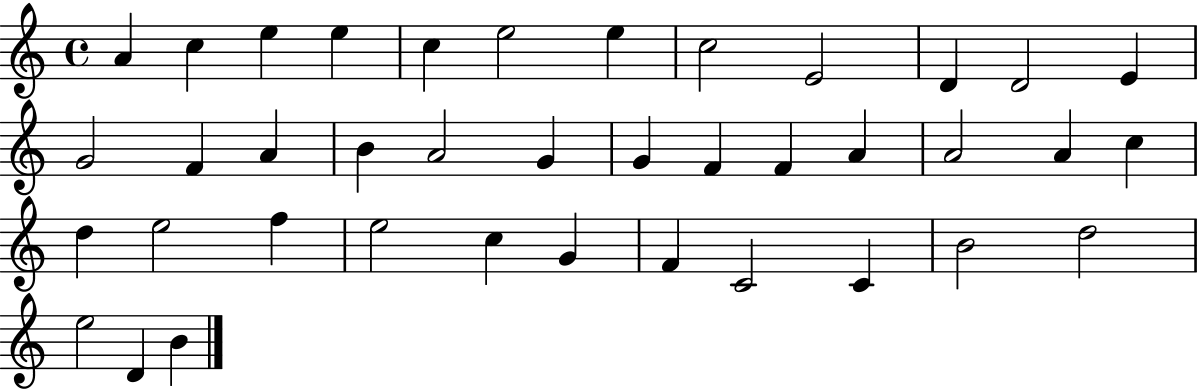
{
  \clef treble
  \time 4/4
  \defaultTimeSignature
  \key c \major
  a'4 c''4 e''4 e''4 | c''4 e''2 e''4 | c''2 e'2 | d'4 d'2 e'4 | \break g'2 f'4 a'4 | b'4 a'2 g'4 | g'4 f'4 f'4 a'4 | a'2 a'4 c''4 | \break d''4 e''2 f''4 | e''2 c''4 g'4 | f'4 c'2 c'4 | b'2 d''2 | \break e''2 d'4 b'4 | \bar "|."
}